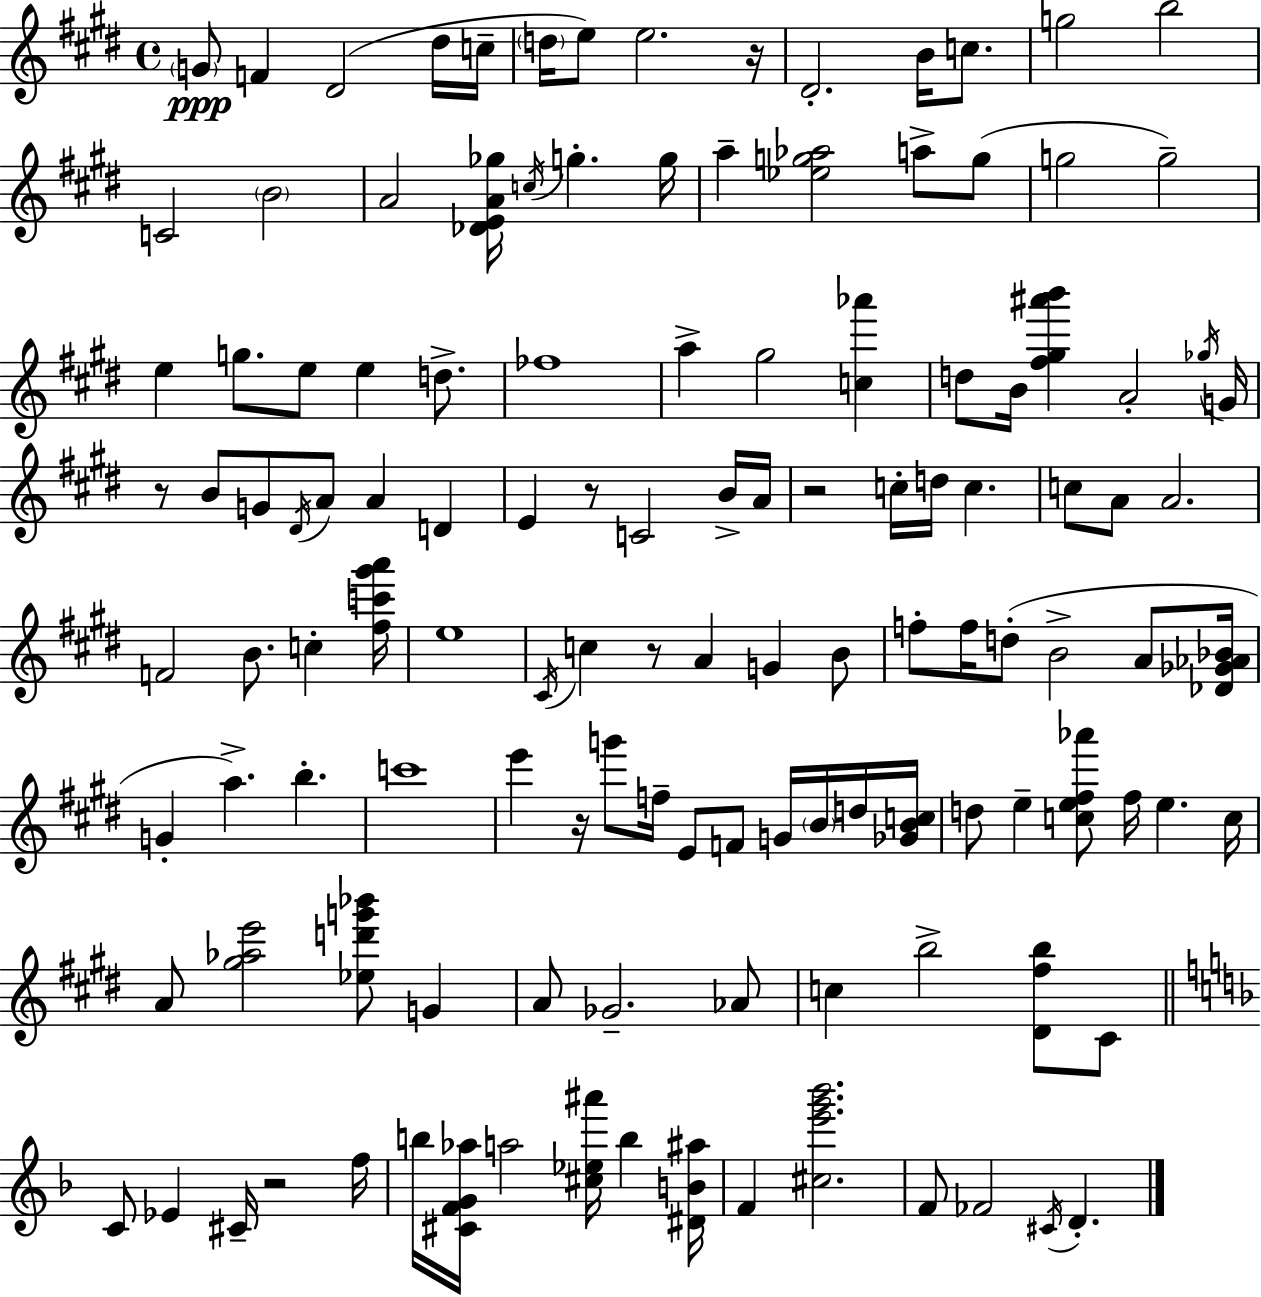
{
  \clef treble
  \time 4/4
  \defaultTimeSignature
  \key e \major
  \parenthesize g'8\ppp f'4 dis'2( dis''16 c''16-- | \parenthesize d''16 e''8) e''2. r16 | dis'2.-. b'16 c''8. | g''2 b''2 | \break c'2 \parenthesize b'2 | a'2 <des' e' a' ges''>16 \acciaccatura { c''16 } g''4.-. g''16 | a''4-- <ees'' g'' aes''>2 a''8-> g''8( | g''2 g''2--) | \break e''4 g''8. e''8 e''4 d''8.-> | fes''1 | a''4-> gis''2 <c'' aes'''>4 | d''8 b'16 <fis'' gis'' ais''' b'''>4 a'2-. \acciaccatura { ges''16 } g'16 | \break r8 b'8 g'8 \acciaccatura { dis'16 } a'8 a'4 d'4 | e'4 r8 c'2 b'16-> a'16 | r2 c''16-. d''16 c''4. | c''8 a'8 a'2. | \break f'2 b'8. c''4-. <fis'' c''' gis''' a'''>16 | e''1 | \acciaccatura { cis'16 } c''4 r8 a'4 g'4 b'8 | f''8-. f''16 d''8-.( b'2-> a'8 <des' ges' aes' bes'>16 | \break g'4-. a''4.->) b''4.-. | c'''1 | e'''4 r16 g'''8 f''16-- e'8 f'8 g'16 \parenthesize b'16 d''16 <ges' b' c''>16 | d''8 e''4-- <c'' e'' fis'' aes'''>8 fis''16 e''4. c''16 | \break a'8 <gis'' aes'' e'''>2 <ees'' d''' g''' bes'''>8 g'4 | a'8 ges'2.-- aes'8 | c''4 b''2-> <dis' fis'' b''>8 cis'8 | \bar "||" \break \key f \major c'8 ees'4 cis'16-- r2 f''16 | b''16 <cis' f' g' aes''>16 a''2 <cis'' ees'' ais'''>16 b''4 <dis' b' ais''>16 | f'4 <cis'' e''' g''' bes'''>2. | f'8 fes'2 \acciaccatura { cis'16 } d'4.-. | \break \bar "|."
}